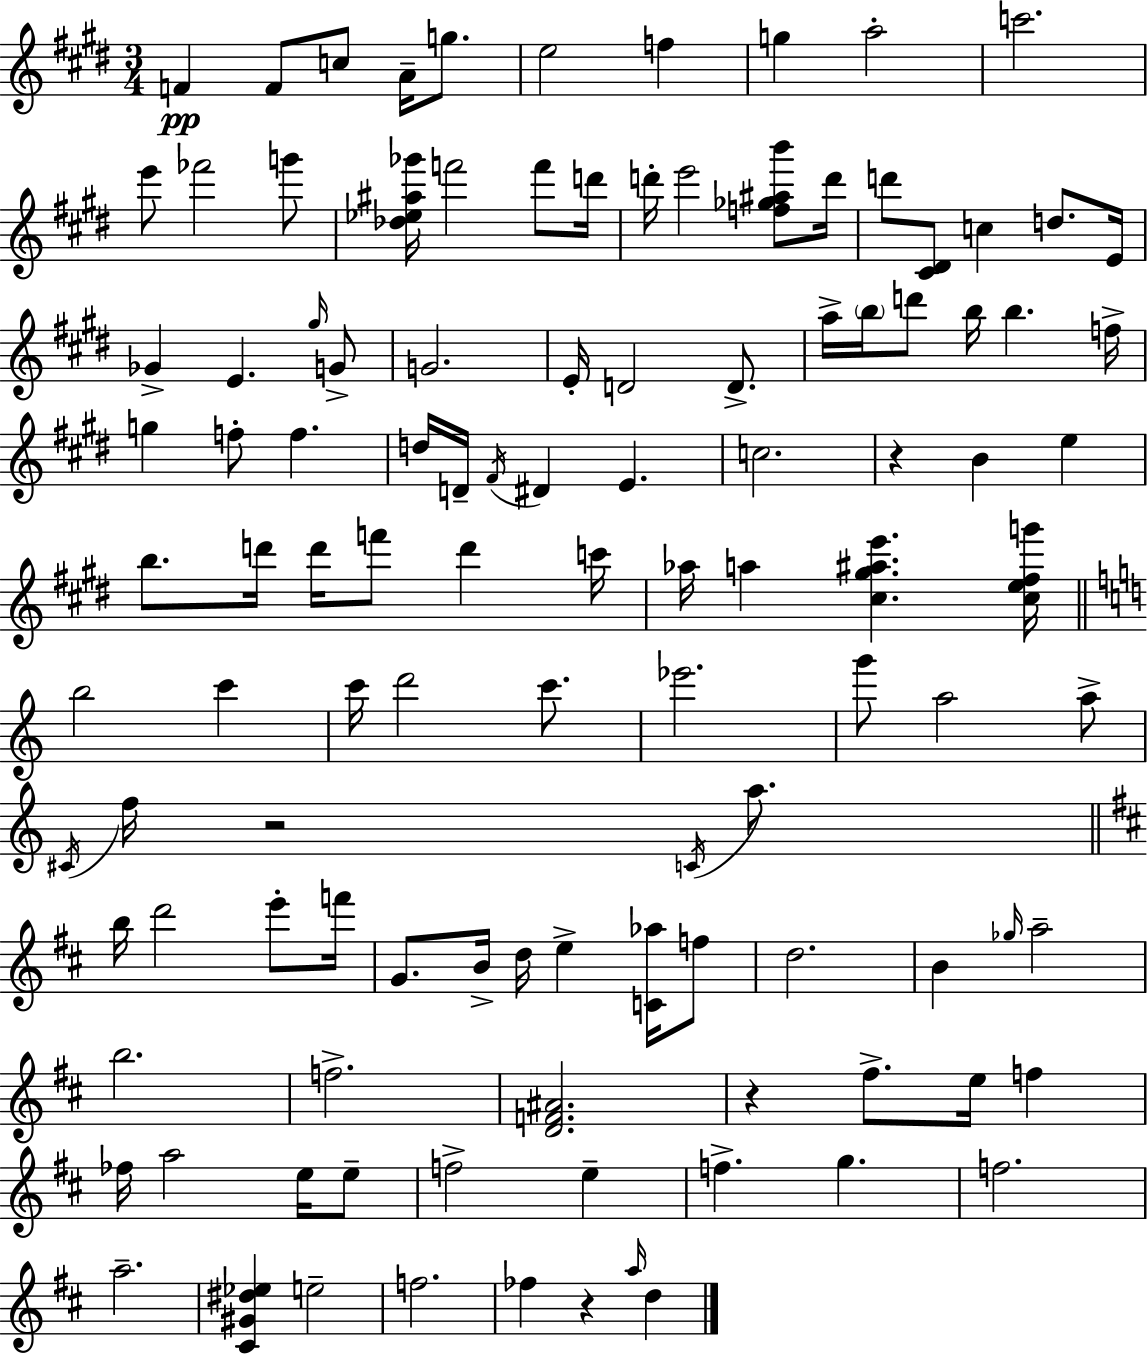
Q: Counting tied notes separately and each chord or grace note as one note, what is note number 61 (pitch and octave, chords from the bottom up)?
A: [C#5,E5,F#5,G6]